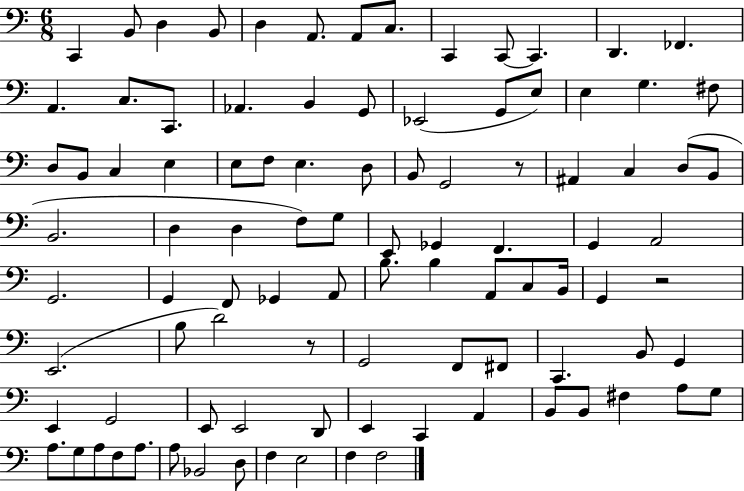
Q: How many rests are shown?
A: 3